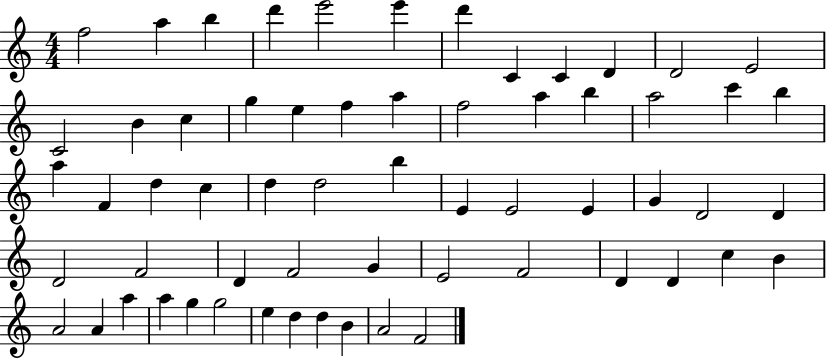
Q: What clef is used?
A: treble